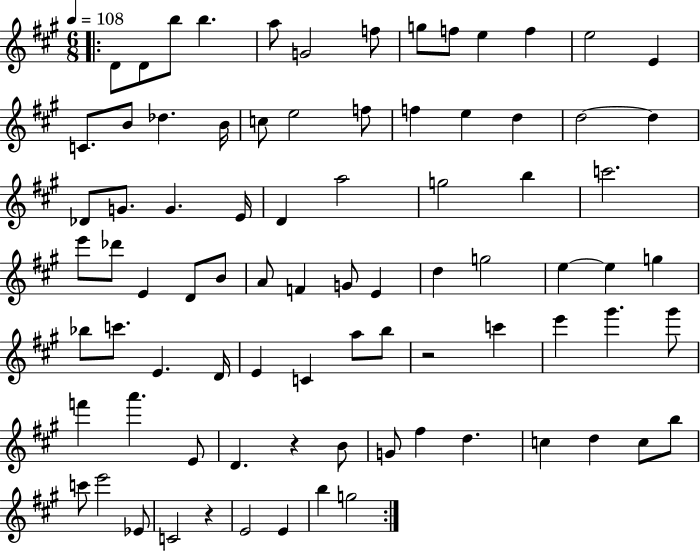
D4/e D4/e B5/e B5/q. A5/e G4/h F5/e G5/e F5/e E5/q F5/q E5/h E4/q C4/e. B4/e Db5/q. B4/s C5/e E5/h F5/e F5/q E5/q D5/q D5/h D5/q Db4/e G4/e. G4/q. E4/s D4/q A5/h G5/h B5/q C6/h. E6/e Db6/e E4/q D4/e B4/e A4/e F4/q G4/e E4/q D5/q G5/h E5/q E5/q G5/q Bb5/e C6/e. E4/q. D4/s E4/q C4/q A5/e B5/e R/h C6/q E6/q G#6/q. G#6/e F6/q A6/q. E4/e D4/q. R/q B4/e G4/e F#5/q D5/q. C5/q D5/q C5/e B5/e C6/e E6/h Eb4/e C4/h R/q E4/h E4/q B5/q G5/h